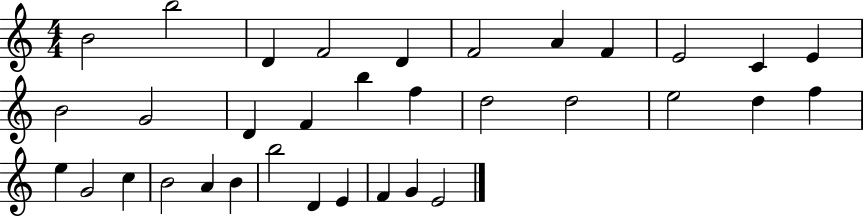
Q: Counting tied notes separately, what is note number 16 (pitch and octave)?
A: B5